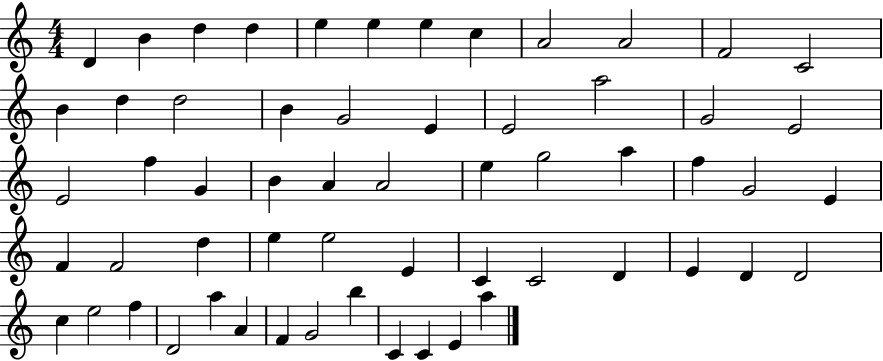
{
  \clef treble
  \numericTimeSignature
  \time 4/4
  \key c \major
  d'4 b'4 d''4 d''4 | e''4 e''4 e''4 c''4 | a'2 a'2 | f'2 c'2 | \break b'4 d''4 d''2 | b'4 g'2 e'4 | e'2 a''2 | g'2 e'2 | \break e'2 f''4 g'4 | b'4 a'4 a'2 | e''4 g''2 a''4 | f''4 g'2 e'4 | \break f'4 f'2 d''4 | e''4 e''2 e'4 | c'4 c'2 d'4 | e'4 d'4 d'2 | \break c''4 e''2 f''4 | d'2 a''4 a'4 | f'4 g'2 b''4 | c'4 c'4 e'4 a''4 | \break \bar "|."
}